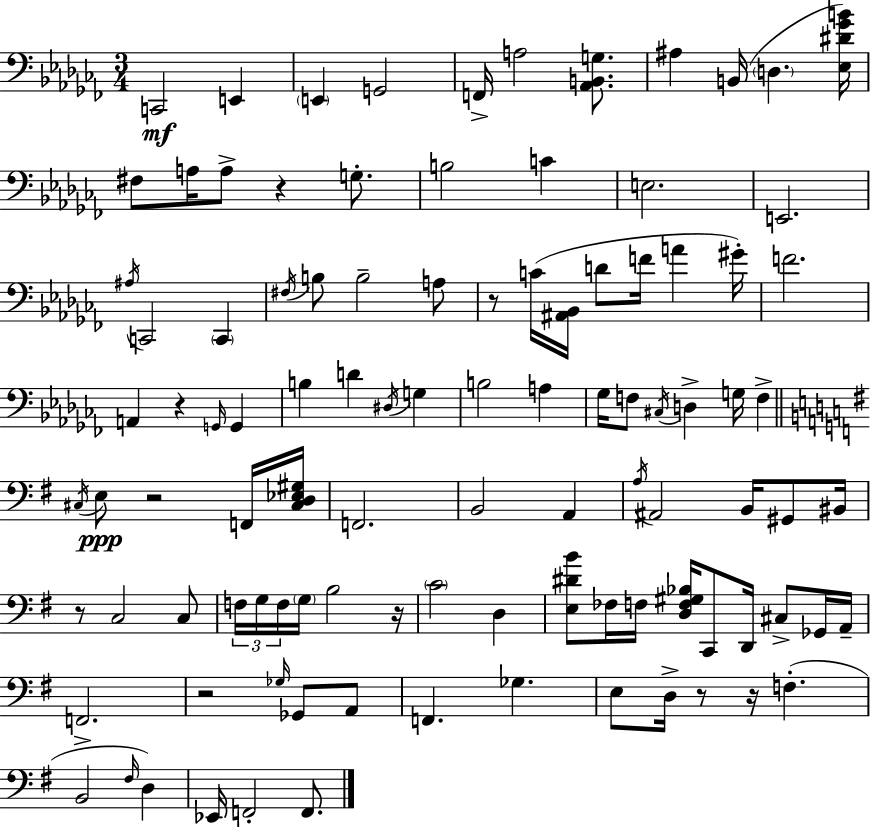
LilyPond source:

{
  \clef bass
  \numericTimeSignature
  \time 3/4
  \key aes \minor
  c,2\mf e,4 | \parenthesize e,4 g,2 | f,16-> a2 <aes, b, g>8. | ais4 b,16( \parenthesize d4. <ees dis' ges' b'>16) | \break fis8 a16 a8-> r4 g8.-. | b2 c'4 | e2. | e,2. | \break \acciaccatura { ais16 } c,2 \parenthesize c,4 | \acciaccatura { fis16 } b8 b2-- a8 | r8 c'16( <ais, bes,>16 d'8 f'16 a'4 gis'16-.) | f'2. | \break a,4 r4 \grace { g,16 } g,4 | b4 d'4 \acciaccatura { dis16 } g4 | b2 a4 | ges16 f8 \acciaccatura { cis16 } d4-> g16 f4-> | \break \bar "||" \break \key g \major \acciaccatura { cis16 }\ppp e8 r2 f,16 <cis d ees gis>16 | f,2. | b,2 a,4 | \acciaccatura { a16 } ais,2 b,16 gis,8 bis,16 | \break r8 c2 c8 | \tuplet 3/2 { f16 g16 f16 } \parenthesize g16 b2 r16 | \parenthesize c'2 d4 | <e dis' b'>8 fes16 f16 <d f gis bes>16 c,8 d,16 cis8-> ges,16 a,16-- | \break f,2.-> | r2 \grace { ges16 } ges,8 a,8 | f,4. ges4. | e8 d16-> r8 r16 f4.-.( | \break b,2 \grace { fis16 } d4) | ees,16 f,2-. f,8. | \bar "|."
}